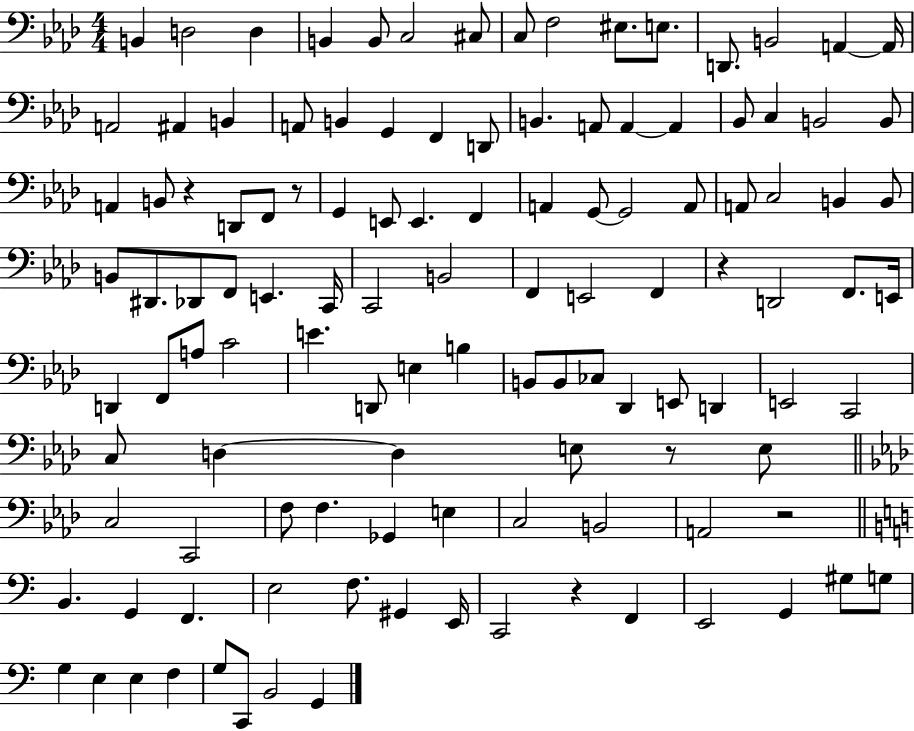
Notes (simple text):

B2/q D3/h D3/q B2/q B2/e C3/h C#3/e C3/e F3/h E#3/e. E3/e. D2/e. B2/h A2/q A2/s A2/h A#2/q B2/q A2/e B2/q G2/q F2/q D2/e B2/q. A2/e A2/q A2/q Bb2/e C3/q B2/h B2/e A2/q B2/e R/q D2/e F2/e R/e G2/q E2/e E2/q. F2/q A2/q G2/e G2/h A2/e A2/e C3/h B2/q B2/e B2/e D#2/e. Db2/e F2/e E2/q. C2/s C2/h B2/h F2/q E2/h F2/q R/q D2/h F2/e. E2/s D2/q F2/e A3/e C4/h E4/q. D2/e E3/q B3/q B2/e B2/e Cb3/e Db2/q E2/e D2/q E2/h C2/h C3/e D3/q D3/q E3/e R/e E3/e C3/h C2/h F3/e F3/q. Gb2/q E3/q C3/h B2/h A2/h R/h B2/q. G2/q F2/q. E3/h F3/e. G#2/q E2/s C2/h R/q F2/q E2/h G2/q G#3/e G3/e G3/q E3/q E3/q F3/q G3/e C2/e B2/h G2/q